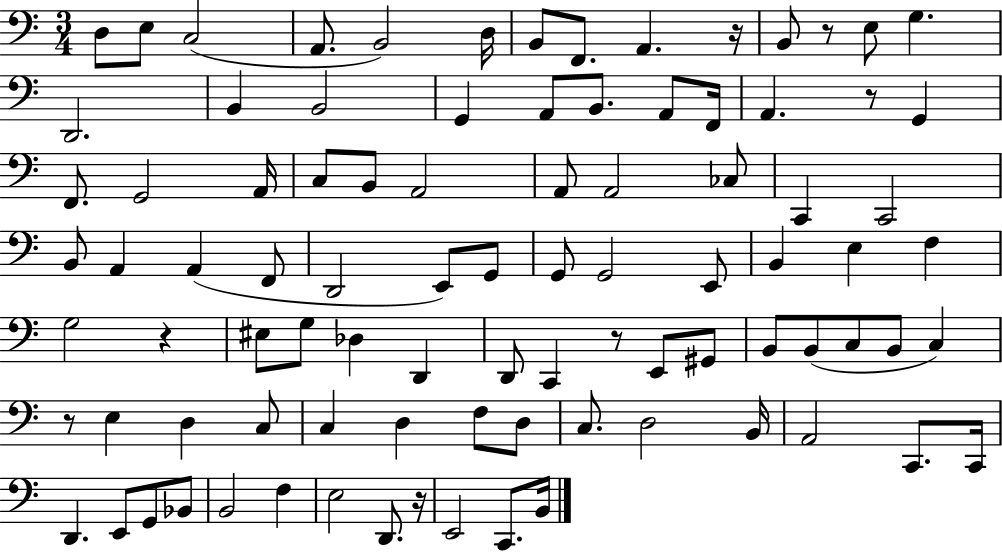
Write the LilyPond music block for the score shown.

{
  \clef bass
  \numericTimeSignature
  \time 3/4
  \key c \major
  d8 e8 c2( | a,8. b,2) d16 | b,8 f,8. a,4. r16 | b,8 r8 e8 g4. | \break d,2. | b,4 b,2 | g,4 a,8 b,8. a,8 f,16 | a,4. r8 g,4 | \break f,8. g,2 a,16 | c8 b,8 a,2 | a,8 a,2 ces8 | c,4 c,2 | \break b,8 a,4 a,4( f,8 | d,2 e,8) g,8 | g,8 g,2 e,8 | b,4 e4 f4 | \break g2 r4 | eis8 g8 des4 d,4 | d,8 c,4 r8 e,8 gis,8 | b,8 b,8( c8 b,8 c4) | \break r8 e4 d4 c8 | c4 d4 f8 d8 | c8. d2 b,16 | a,2 c,8. c,16 | \break d,4. e,8 g,8 bes,8 | b,2 f4 | e2 d,8. r16 | e,2 c,8. b,16 | \break \bar "|."
}